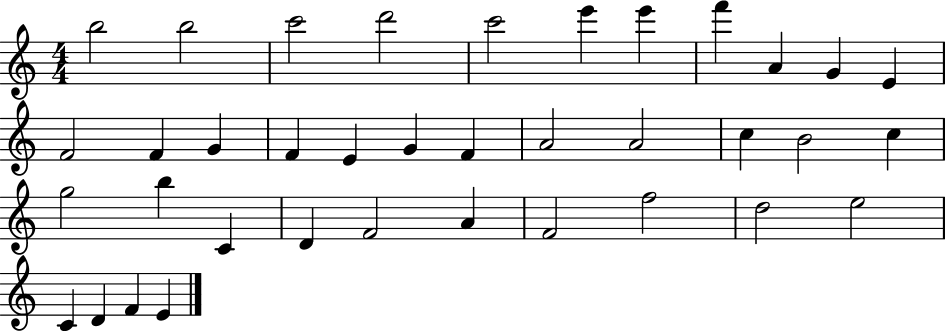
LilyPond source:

{
  \clef treble
  \numericTimeSignature
  \time 4/4
  \key c \major
  b''2 b''2 | c'''2 d'''2 | c'''2 e'''4 e'''4 | f'''4 a'4 g'4 e'4 | \break f'2 f'4 g'4 | f'4 e'4 g'4 f'4 | a'2 a'2 | c''4 b'2 c''4 | \break g''2 b''4 c'4 | d'4 f'2 a'4 | f'2 f''2 | d''2 e''2 | \break c'4 d'4 f'4 e'4 | \bar "|."
}